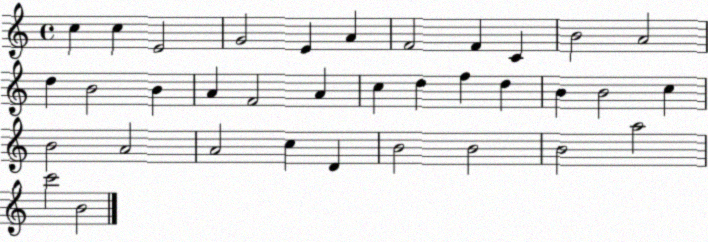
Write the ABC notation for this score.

X:1
T:
M:C
L:1/8
K:C
c2 c2 E4 | G4 E2 A2 | F4 F2 C2 | B4 A4 |
d2 B4 B2 | A2 F4 A2 | c2 d2 f2 d2 | B2 B4 c2 |
B4 A4 | A4 c2 D2 | B4 B4 | B4 a4 |
c'4 B4 |]